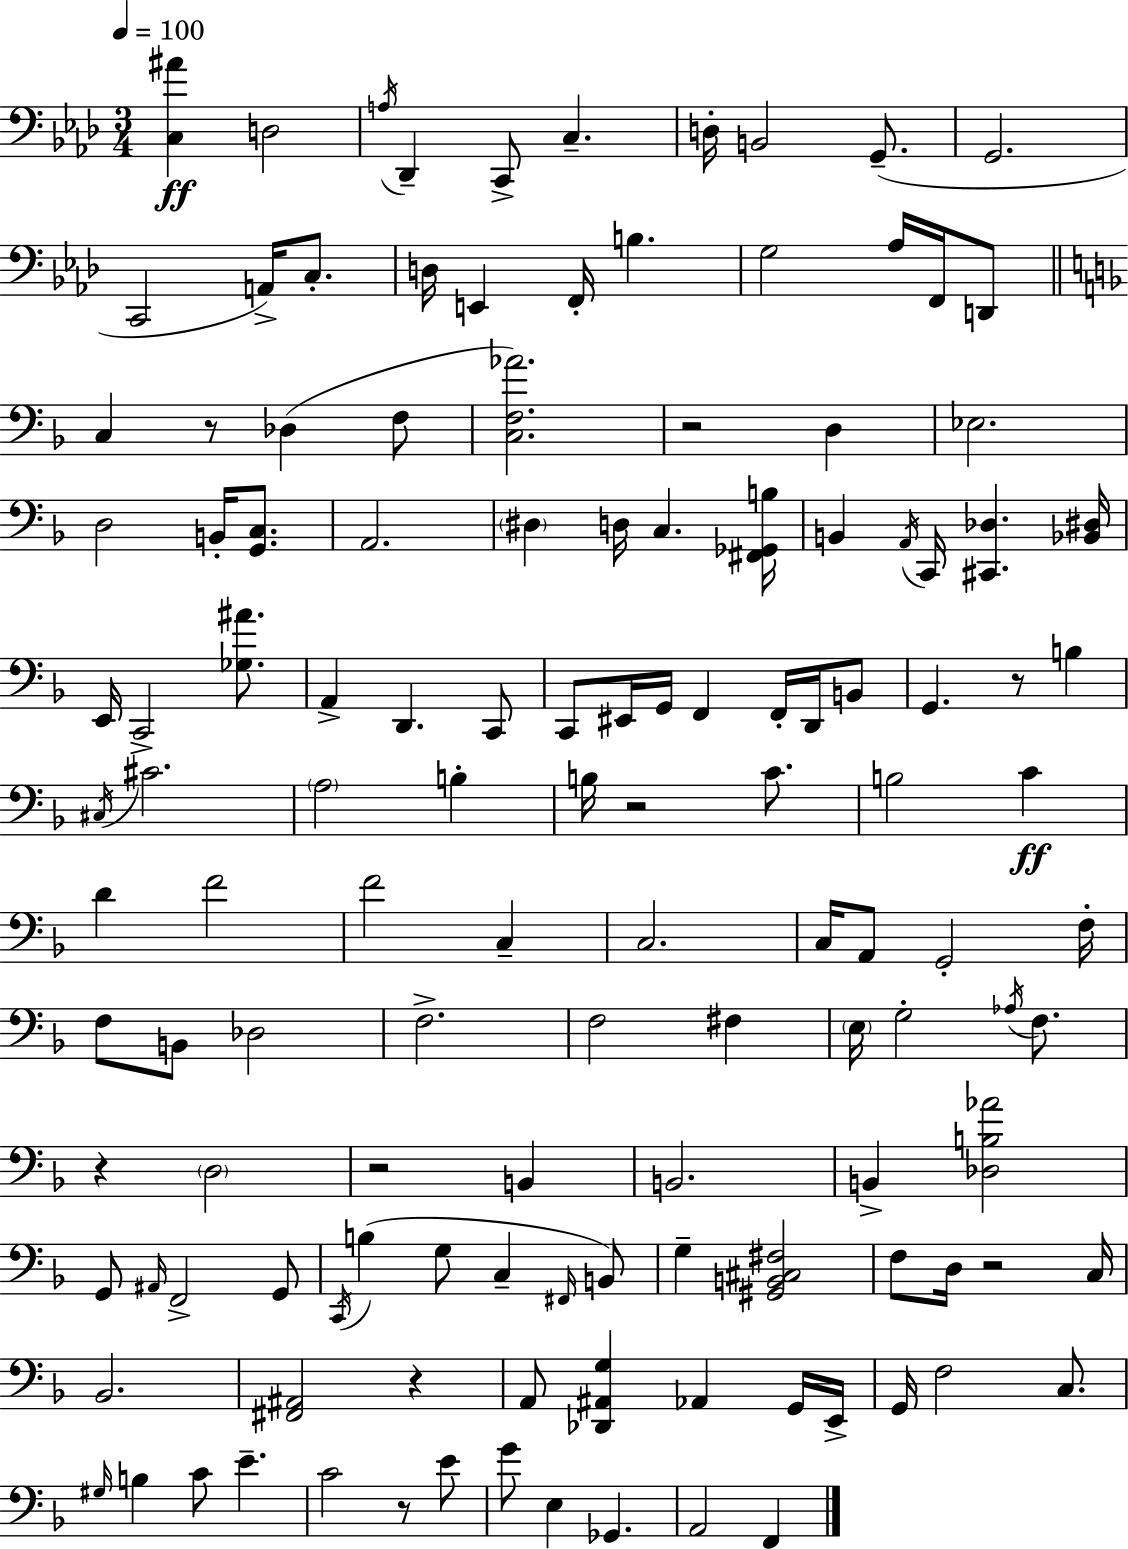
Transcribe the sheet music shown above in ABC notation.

X:1
T:
M:3/4
L:1/8
Q:1/4=100
K:Fm clef=bass
!ff![C,^A]2 =D,4 | {/=A,/2} !tenuto!D,,2 !accent!C,, !tenuto!C,3 | .=D,/2 =B,,4 (!tenuto!G,,3/2 | G,,6 |
C,,4 !accent!=A,,/2) .C,3/2 | =D,/2 =E,,2 .F,,/2 =B,3 | G,4 A,/2 F,,/2 =D,, ||
K:Dm clef=bass
C,2 z (_D,2 F, | [C,F,_A]6) | z4 D,2 | _E,6 |
D,4 .=B,,/2 [G,,C,]3/2 | A,,6 | ^D,2 =D,/2 C,3 [^F,,_G,,=B,]/2 | =B,,2 {/A,,/2} C,,/2 [^C,,_D,]3 [_B,,^D,]/2 |
E,,/2 !accent!C,,4 [_G,^A]3/2 | !accent!A,,2 D,,3 C,, | C,, ^E,,/2 G,,/2 F,,2 .F,,/2 D,,/2 =B,, | G,,3 z =B,2 |
{/^C,/2} ^C6 | A,4 .=B,2 | =B,/2 z4 C3/2 | =B,4 !ff!C2 |
D2 F4 | F4 !tenuto!C,2 | C,6 | C,/2 A,, .G,,4 .F,/2 |
F, =B,, _D,4 | !accent!F,6 | F,4 ^F,2 | E,/2 .G,4 {/_A,/2} F,3/2 |
z2 D,4 | z4 =B,,2 | =B,,6 | !accent!=B,,2 [_D,=B,_A]4 |
G,, {^A,,/2} !accent!F,,4 G,, | {/C,,/2} (=B,2 G, !tenuto!C,2 {^F,,/2} =B,,) | !tenuto!G,2 [^G,,=B,,^C,^F,]4 | F, D,/2 z4 C,/2 |
B,,6 | [^F,,^A,,]4 z2 | A,, [_D,,^A,,G,]2 _A,,2 G,,/2 !accent!E,,/2 | G,,/2 F,4 C,3/2 |
{^G,/2} =B,2 C !tenuto!E3 | C4 z E | G E,2 _G,,3 | A,,4 F,,2 |]